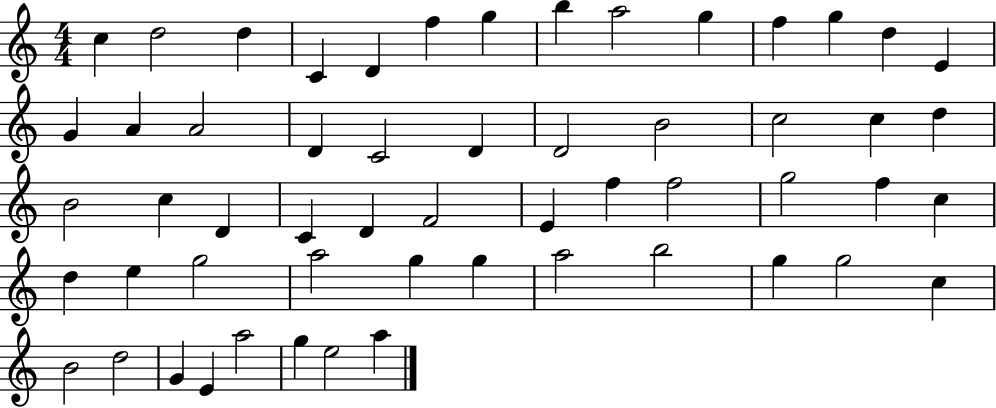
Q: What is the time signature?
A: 4/4